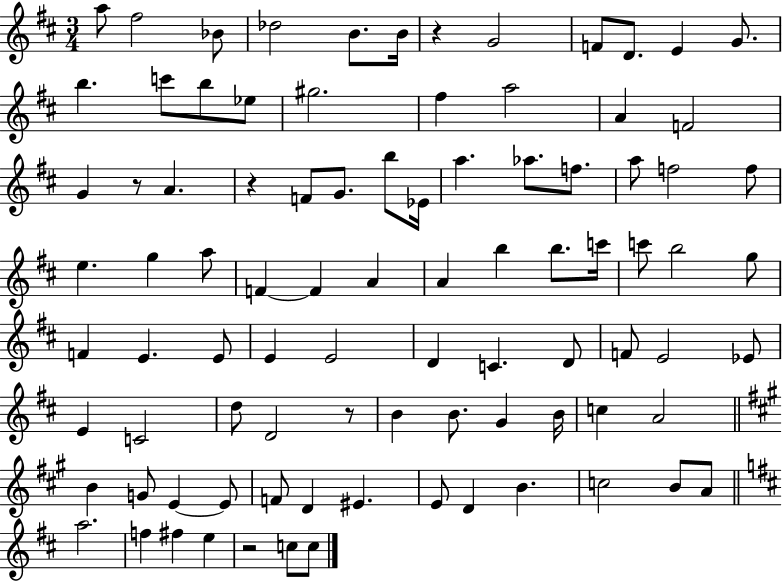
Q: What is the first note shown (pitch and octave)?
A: A5